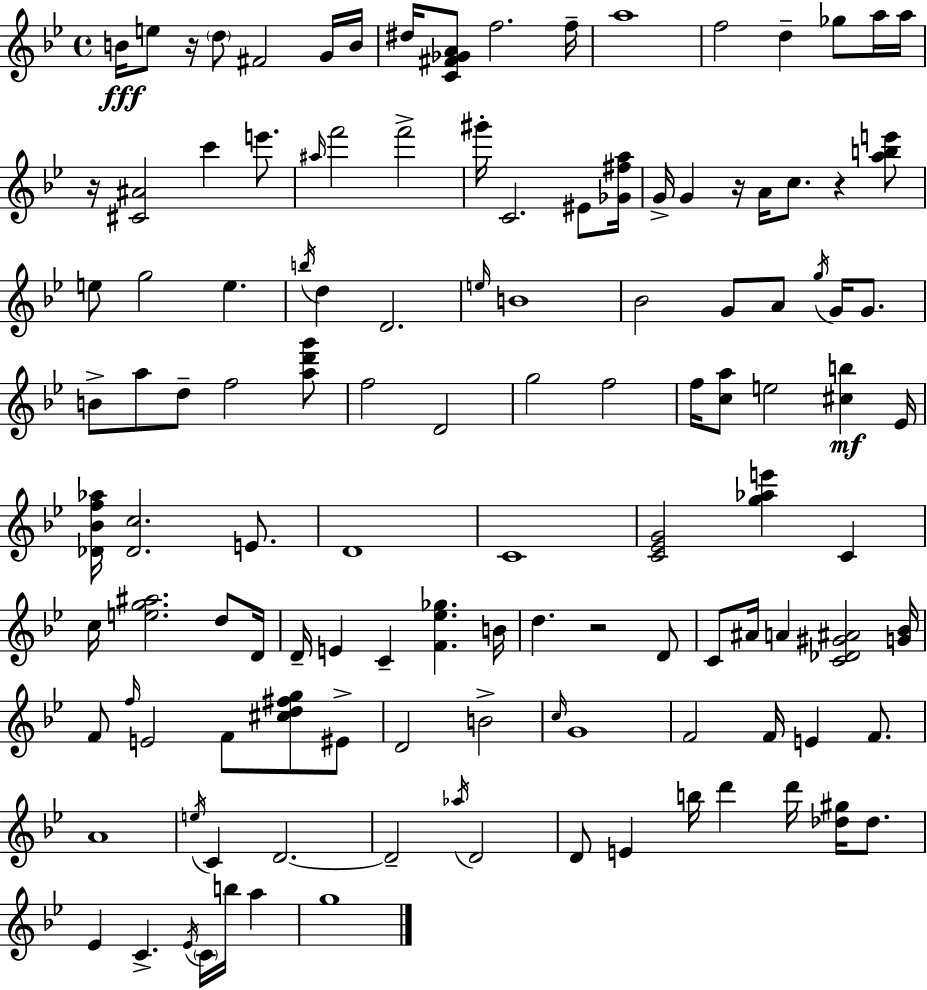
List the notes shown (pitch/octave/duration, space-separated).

B4/s E5/e R/s D5/e F#4/h G4/s B4/s D#5/s [C4,F#4,Gb4,A4]/e F5/h. F5/s A5/w F5/h D5/q Gb5/e A5/s A5/s R/s [C#4,A#4]/h C6/q E6/e. {A#5/s} F6/h F6/h G#6/s C4/h. E#4/e [Gb4,F#5,A5]/s G4/s G4/q R/s A4/s C5/e. R/q [A5,B5,E6]/e E5/e G5/h E5/q. {B5/s} D5/q D4/h. {E5/s} B4/w Bb4/h G4/e A4/e {G5/s} G4/s G4/e. B4/e A5/e D5/e F5/h [A5,D6,G6]/e F5/h D4/h G5/h F5/h F5/s [C5,A5]/e E5/h [C#5,B5]/q Eb4/s [Db4,Bb4,F5,Ab5]/s [Db4,C5]/h. E4/e. D4/w C4/w [C4,Eb4,G4]/h [G5,Ab5,E6]/q C4/q C5/s [E5,G5,A#5]/h. D5/e D4/s D4/s E4/q C4/q [F4,Eb5,Gb5]/q. B4/s D5/q. R/h D4/e C4/e A#4/s A4/q [C4,Db4,G#4,A#4]/h [G4,Bb4]/s F4/e {F5/s} E4/h F4/e [C#5,D5,F#5,G5]/e E#4/e D4/h B4/h {C5/s} G4/w F4/h F4/s E4/q F4/e. A4/w {E5/s} C4/q D4/h. D4/h {Ab5/s} D4/h D4/e E4/q B5/s D6/q D6/s [Db5,G#5]/s Db5/e. Eb4/q C4/q. {Eb4/s} C4/s B5/s A5/q G5/w